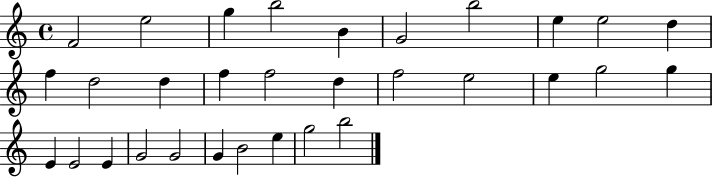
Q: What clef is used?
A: treble